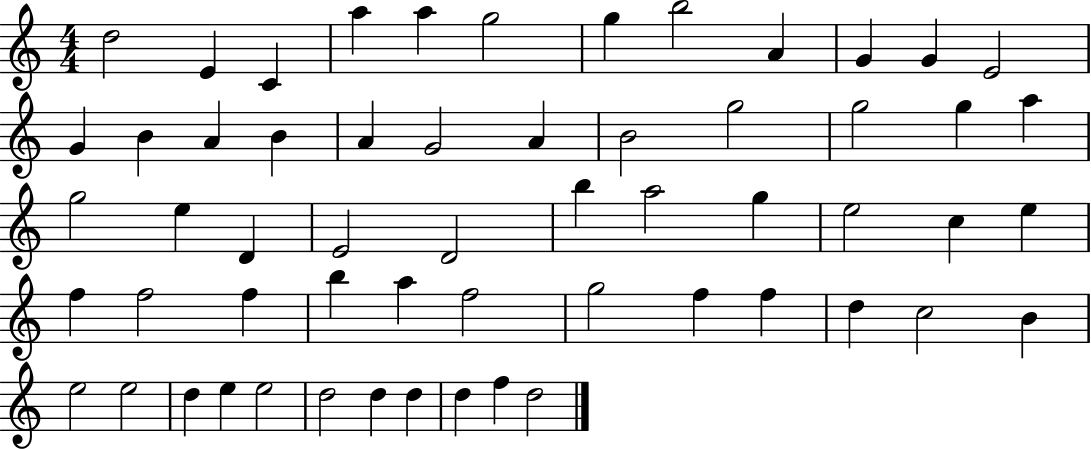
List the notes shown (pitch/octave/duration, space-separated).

D5/h E4/q C4/q A5/q A5/q G5/h G5/q B5/h A4/q G4/q G4/q E4/h G4/q B4/q A4/q B4/q A4/q G4/h A4/q B4/h G5/h G5/h G5/q A5/q G5/h E5/q D4/q E4/h D4/h B5/q A5/h G5/q E5/h C5/q E5/q F5/q F5/h F5/q B5/q A5/q F5/h G5/h F5/q F5/q D5/q C5/h B4/q E5/h E5/h D5/q E5/q E5/h D5/h D5/q D5/q D5/q F5/q D5/h